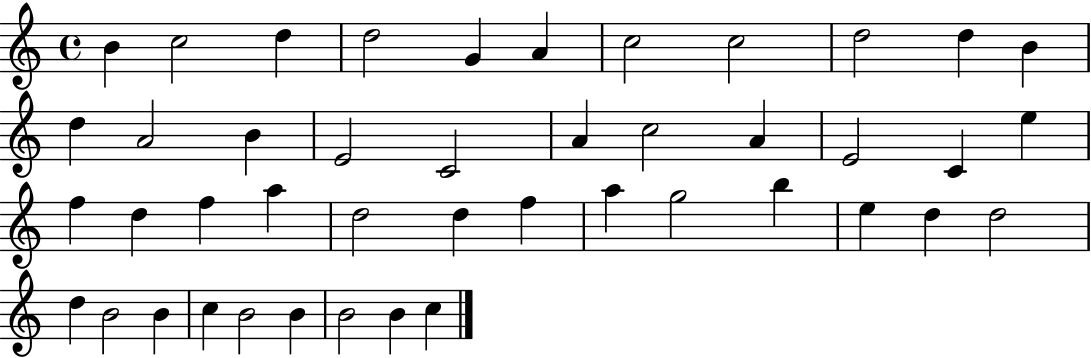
{
  \clef treble
  \time 4/4
  \defaultTimeSignature
  \key c \major
  b'4 c''2 d''4 | d''2 g'4 a'4 | c''2 c''2 | d''2 d''4 b'4 | \break d''4 a'2 b'4 | e'2 c'2 | a'4 c''2 a'4 | e'2 c'4 e''4 | \break f''4 d''4 f''4 a''4 | d''2 d''4 f''4 | a''4 g''2 b''4 | e''4 d''4 d''2 | \break d''4 b'2 b'4 | c''4 b'2 b'4 | b'2 b'4 c''4 | \bar "|."
}